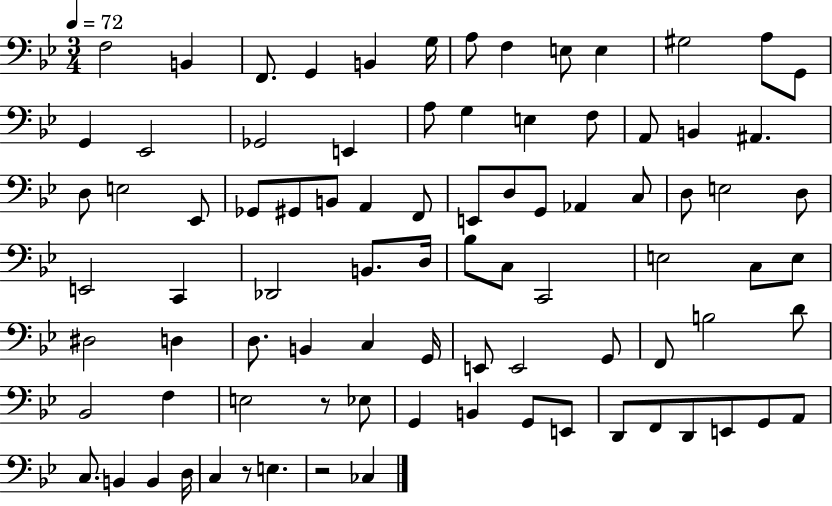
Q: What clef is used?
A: bass